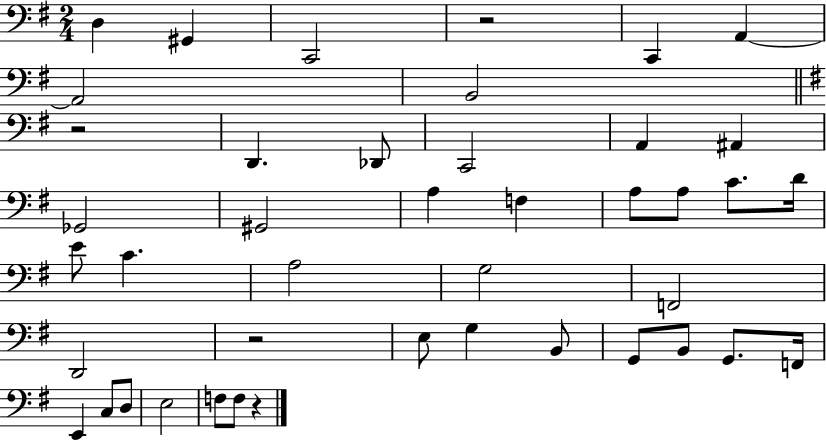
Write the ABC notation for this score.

X:1
T:
M:2/4
L:1/8
K:G clef=bass
D,2 ^G,,2 | C,,4 | z4 | C,,2 A,,2- |
A,,4 | B,,4 ||
K:G clef=bass
z4 | D,,3 _D,, | C,,4 | A,,2 ^A,,2 |
_G,,4 | ^G,,4 | A,2 =F,2 | A, A, C3/2 D/2 |
E C3 | A,4 | G,4 | =F,,4 |
D,,4 | z4 | E, G,2 B,, | G,, B,, G,,3/2 =F,,/2 |
E,,2 C, D, | E,4 | =F, =F, z2 |]